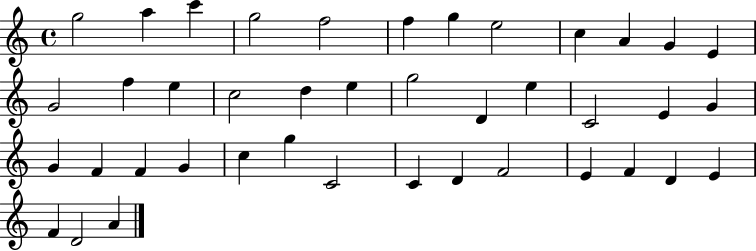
G5/h A5/q C6/q G5/h F5/h F5/q G5/q E5/h C5/q A4/q G4/q E4/q G4/h F5/q E5/q C5/h D5/q E5/q G5/h D4/q E5/q C4/h E4/q G4/q G4/q F4/q F4/q G4/q C5/q G5/q C4/h C4/q D4/q F4/h E4/q F4/q D4/q E4/q F4/q D4/h A4/q